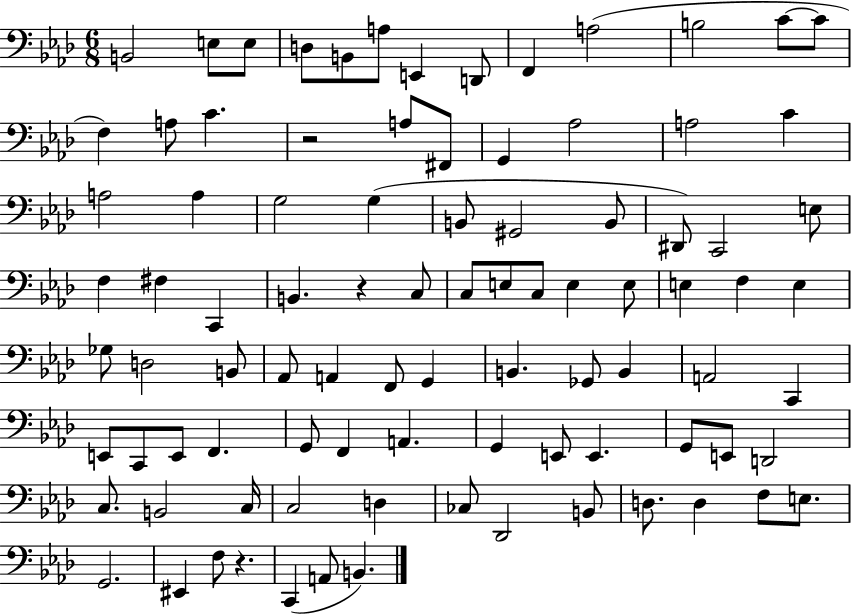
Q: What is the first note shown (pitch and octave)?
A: B2